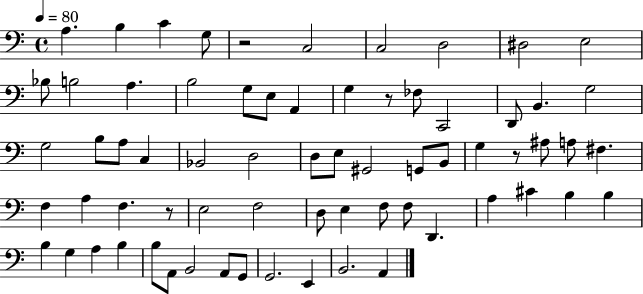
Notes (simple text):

A3/q. B3/q C4/q G3/e R/h C3/h C3/h D3/h D#3/h E3/h Bb3/e B3/h A3/q. B3/h G3/e E3/e A2/q G3/q R/e Fb3/e C2/h D2/e B2/q. G3/h G3/h B3/e A3/e C3/q Bb2/h D3/h D3/e E3/e G#2/h G2/e B2/e G3/q R/e A#3/e A3/e F#3/q. F3/q A3/q F3/q. R/e E3/h F3/h D3/e E3/q F3/e F3/e D2/q. A3/q C#4/q B3/q B3/q B3/q G3/q A3/q B3/q B3/e A2/e B2/h A2/e G2/e G2/h. E2/q B2/h. A2/q